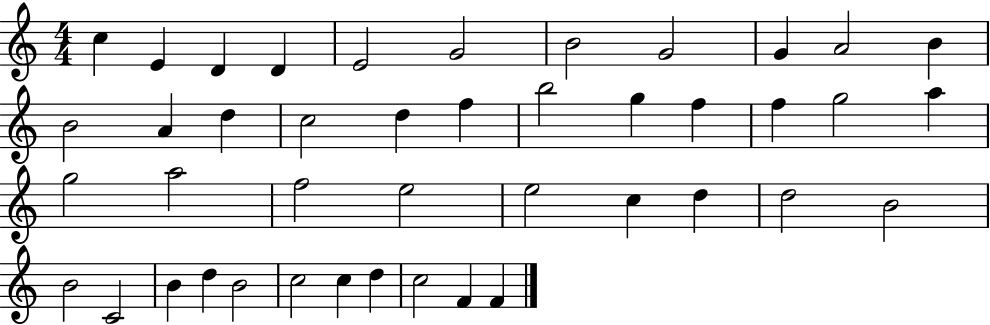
{
  \clef treble
  \numericTimeSignature
  \time 4/4
  \key c \major
  c''4 e'4 d'4 d'4 | e'2 g'2 | b'2 g'2 | g'4 a'2 b'4 | \break b'2 a'4 d''4 | c''2 d''4 f''4 | b''2 g''4 f''4 | f''4 g''2 a''4 | \break g''2 a''2 | f''2 e''2 | e''2 c''4 d''4 | d''2 b'2 | \break b'2 c'2 | b'4 d''4 b'2 | c''2 c''4 d''4 | c''2 f'4 f'4 | \break \bar "|."
}